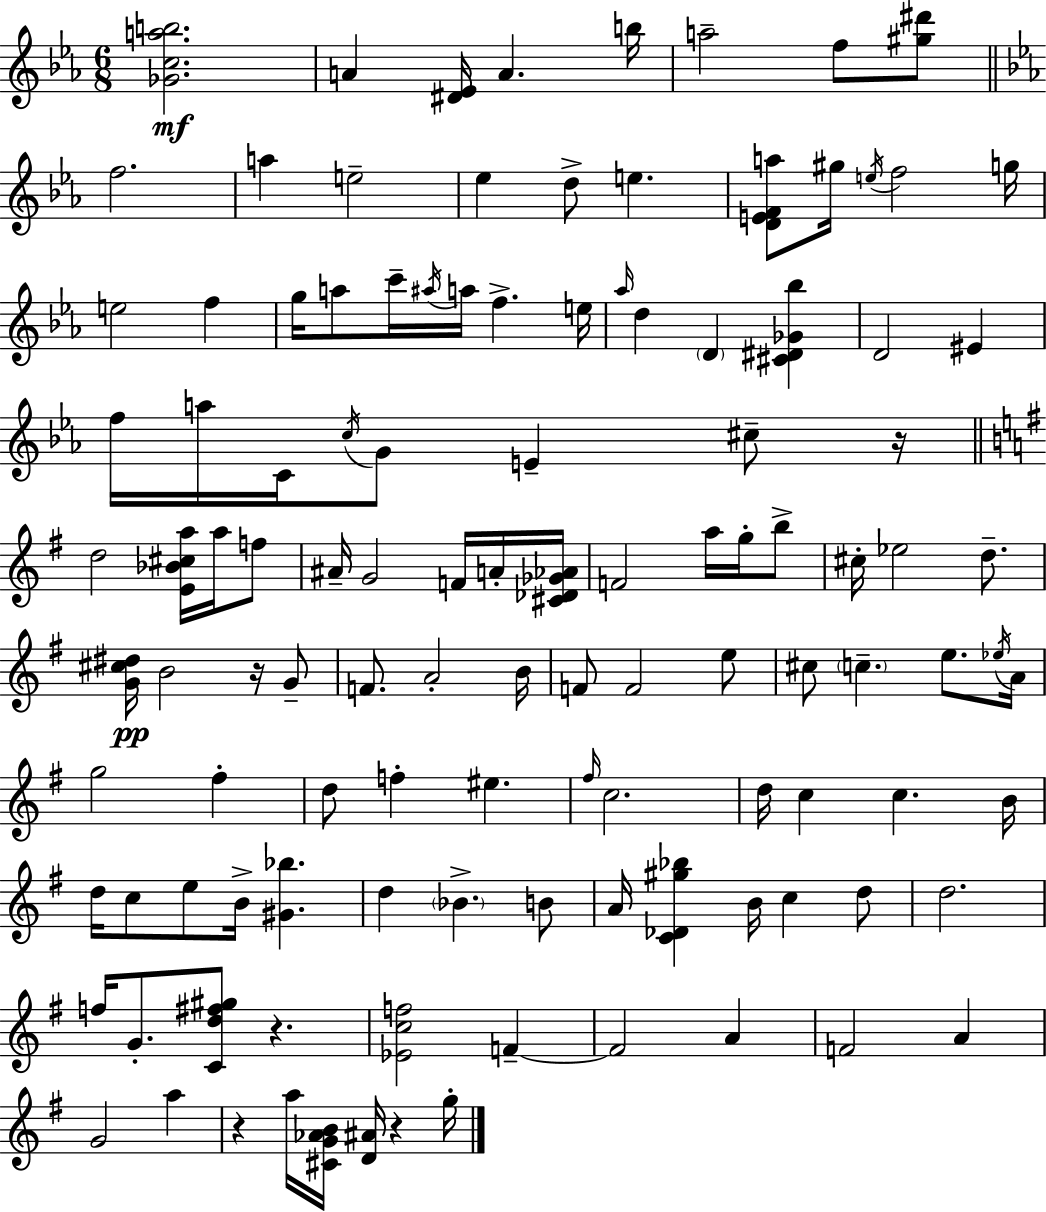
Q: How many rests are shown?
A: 5